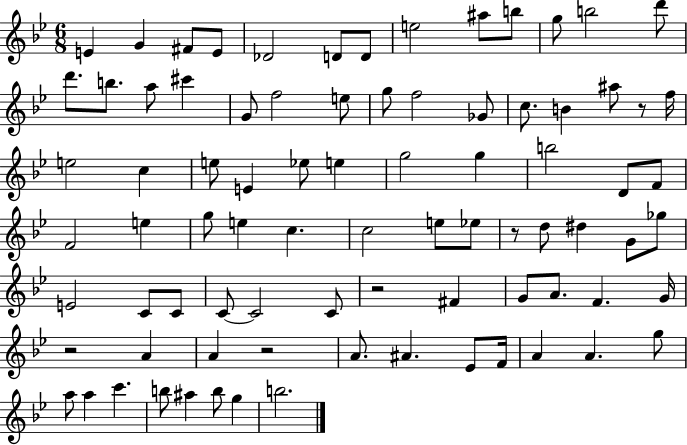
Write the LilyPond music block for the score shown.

{
  \clef treble
  \numericTimeSignature
  \time 6/8
  \key bes \major
  e'4 g'4 fis'8 e'8 | des'2 d'8 d'8 | e''2 ais''8 b''8 | g''8 b''2 d'''8 | \break d'''8. b''8. a''8 cis'''4 | g'8 f''2 e''8 | g''8 f''2 ges'8 | c''8. b'4 ais''8 r8 f''16 | \break e''2 c''4 | e''8 e'4 ees''8 e''4 | g''2 g''4 | b''2 d'8 f'8 | \break f'2 e''4 | g''8 e''4 c''4. | c''2 e''8 ees''8 | r8 d''8 dis''4 g'8 ges''8 | \break e'2 c'8 c'8 | c'8~ c'2 c'8 | r2 fis'4 | g'8 a'8. f'4. g'16 | \break r2 a'4 | a'4 r2 | a'8. ais'4. ees'8 f'16 | a'4 a'4. g''8 | \break a''8 a''4 c'''4. | b''8 ais''4 b''8 g''4 | b''2. | \bar "|."
}